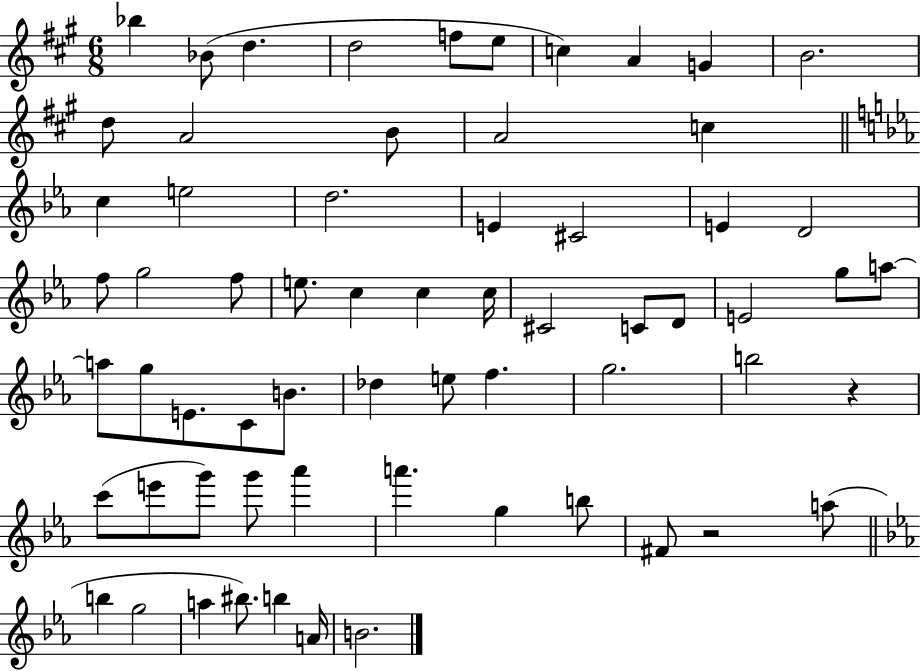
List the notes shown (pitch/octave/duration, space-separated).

Bb5/q Bb4/e D5/q. D5/h F5/e E5/e C5/q A4/q G4/q B4/h. D5/e A4/h B4/e A4/h C5/q C5/q E5/h D5/h. E4/q C#4/h E4/q D4/h F5/e G5/h F5/e E5/e. C5/q C5/q C5/s C#4/h C4/e D4/e E4/h G5/e A5/e A5/e G5/e E4/e. C4/e B4/e. Db5/q E5/e F5/q. G5/h. B5/h R/q C6/e E6/e G6/e G6/e Ab6/q A6/q. G5/q B5/e F#4/e R/h A5/e B5/q G5/h A5/q B#5/e. B5/q A4/s B4/h.